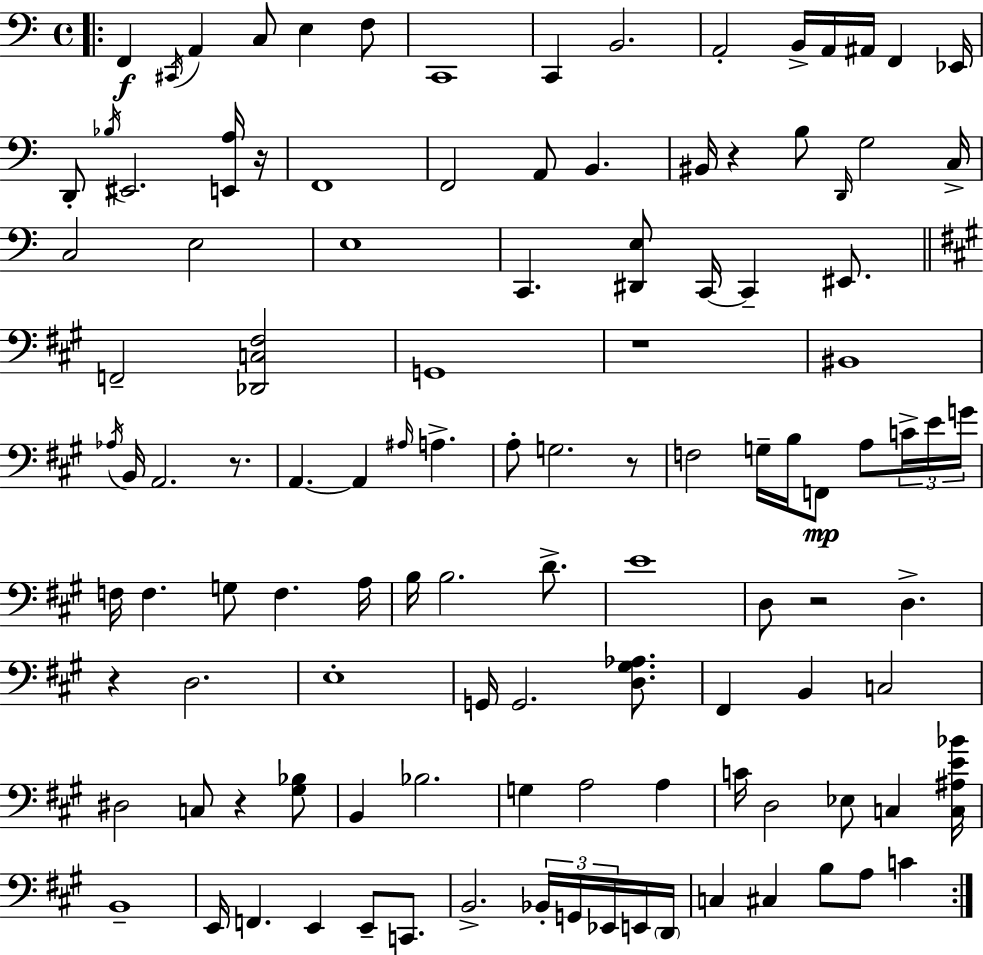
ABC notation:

X:1
T:
M:C
L:1/8
K:C clef=bass
|: !f!F,,2 {/^C,,/2} A,,2 =C, E,2 F, | C,,8 | C,,2 B,,6 | .A,,4 !accent!B,,/2 A,,/2 ^A,,/2 F,,2 _E,,/2 |
.D,, {/_B,/2} ^E,,6 [=E,,A,]/2 z/2 | F,,8 | F,,4 A,, B,,3 | ^B,,/2 z2 =B, {D,,/2} G,4 !accent!C,/2 |
C,4 E,4 | E,8 | C,,3 [^D,,E,] C,,/2- !tenuto!C,,2 ^E,,3/2 ||
K:A clef=bass
!tenuto!=F,,4 [_D,,=C,^F,]4 | =G,,8 | z8 | ^B,,8 |
{/_A,/2} B,,/2 =A,,6 z3/2 | A,,3- A,,2 {^A,/2} !accent!=A,3 | .A, =G,6 z | =F,4 !tenuto!=G,/2 B,/2 !mp!=F,, A, (3!accent!=C/2 E/2 =G/2 |
=F,/2 =F,3 =G, =F,3 A,/2 | B,/2 B,6 !accent!D3/2 | E8 | D, z4 !accent!D,3 |
z2 D,6 | .E,8 | =G,,/2 =G,,6 [D,^G,_A,]3/2 | F,,2 B,,2 =C,4 |
^D,4 =C, z2 [G,_B,] | B,,2 _B,6 | =G,2 A,4 A,2 | =C/2 D,4 _E, =C,2 [=C,^A,=E_B]/2 |
!tenuto!B,,8 | E,,/2 =F,,3 E,,2 !tenuto!E,, =C,,3/2 | !accent!B,,6 (3._B,,/2 =G,,/2 _E,,/2 =E,,/2 D,,/2 | =C,2 ^C,2 B, A, =C2 :|